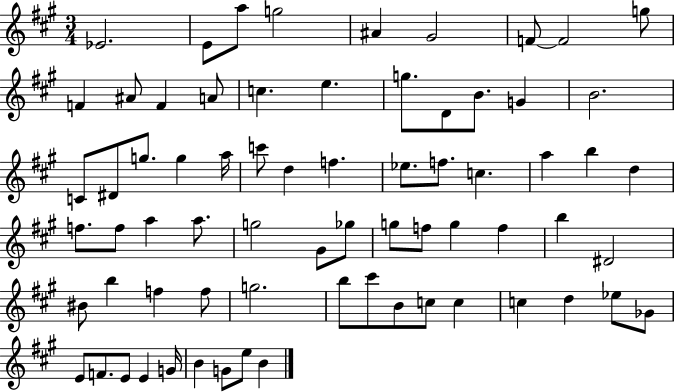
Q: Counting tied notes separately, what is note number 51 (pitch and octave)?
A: F5